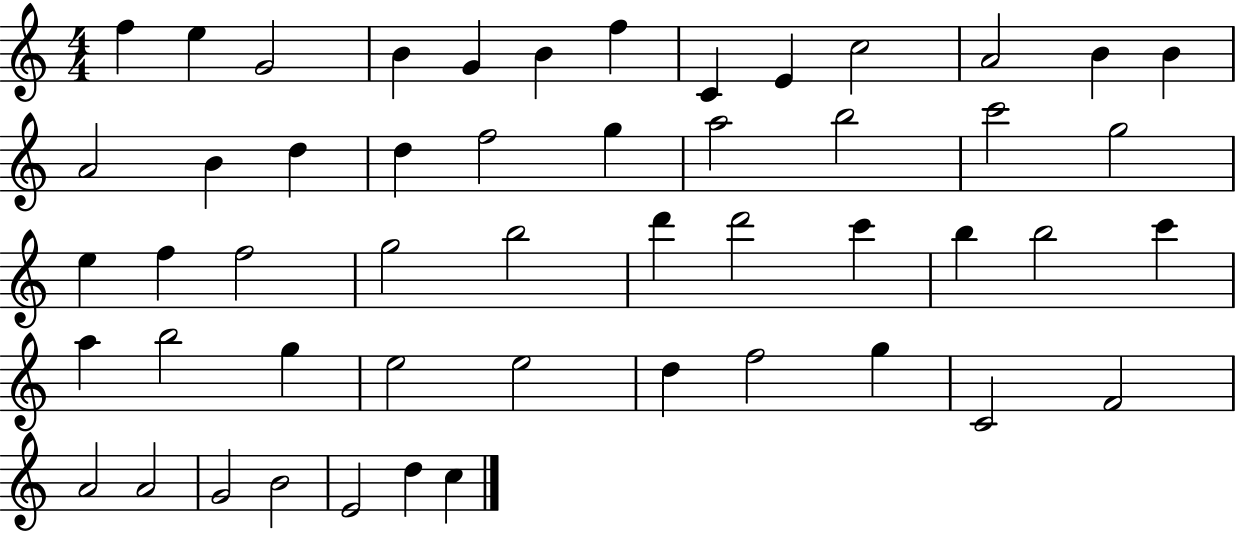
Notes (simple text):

F5/q E5/q G4/h B4/q G4/q B4/q F5/q C4/q E4/q C5/h A4/h B4/q B4/q A4/h B4/q D5/q D5/q F5/h G5/q A5/h B5/h C6/h G5/h E5/q F5/q F5/h G5/h B5/h D6/q D6/h C6/q B5/q B5/h C6/q A5/q B5/h G5/q E5/h E5/h D5/q F5/h G5/q C4/h F4/h A4/h A4/h G4/h B4/h E4/h D5/q C5/q